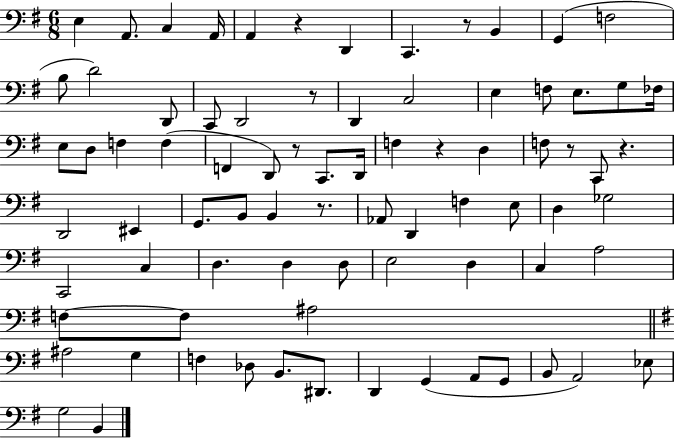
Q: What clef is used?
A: bass